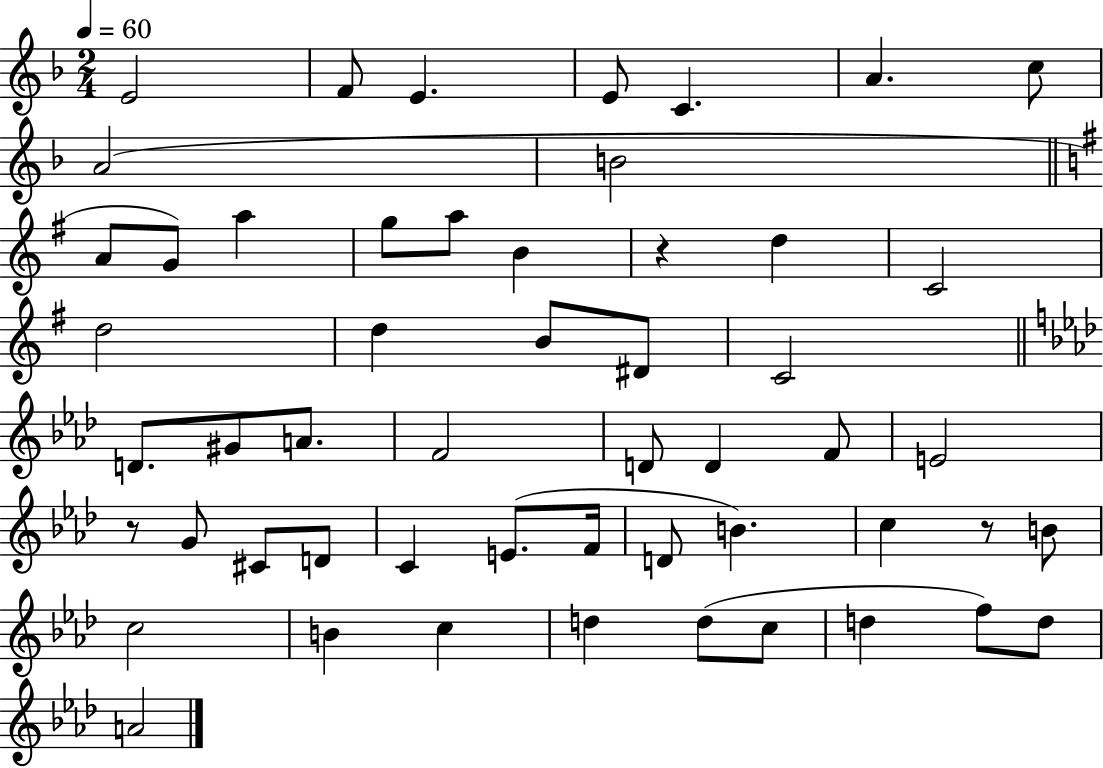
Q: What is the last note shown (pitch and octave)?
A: A4